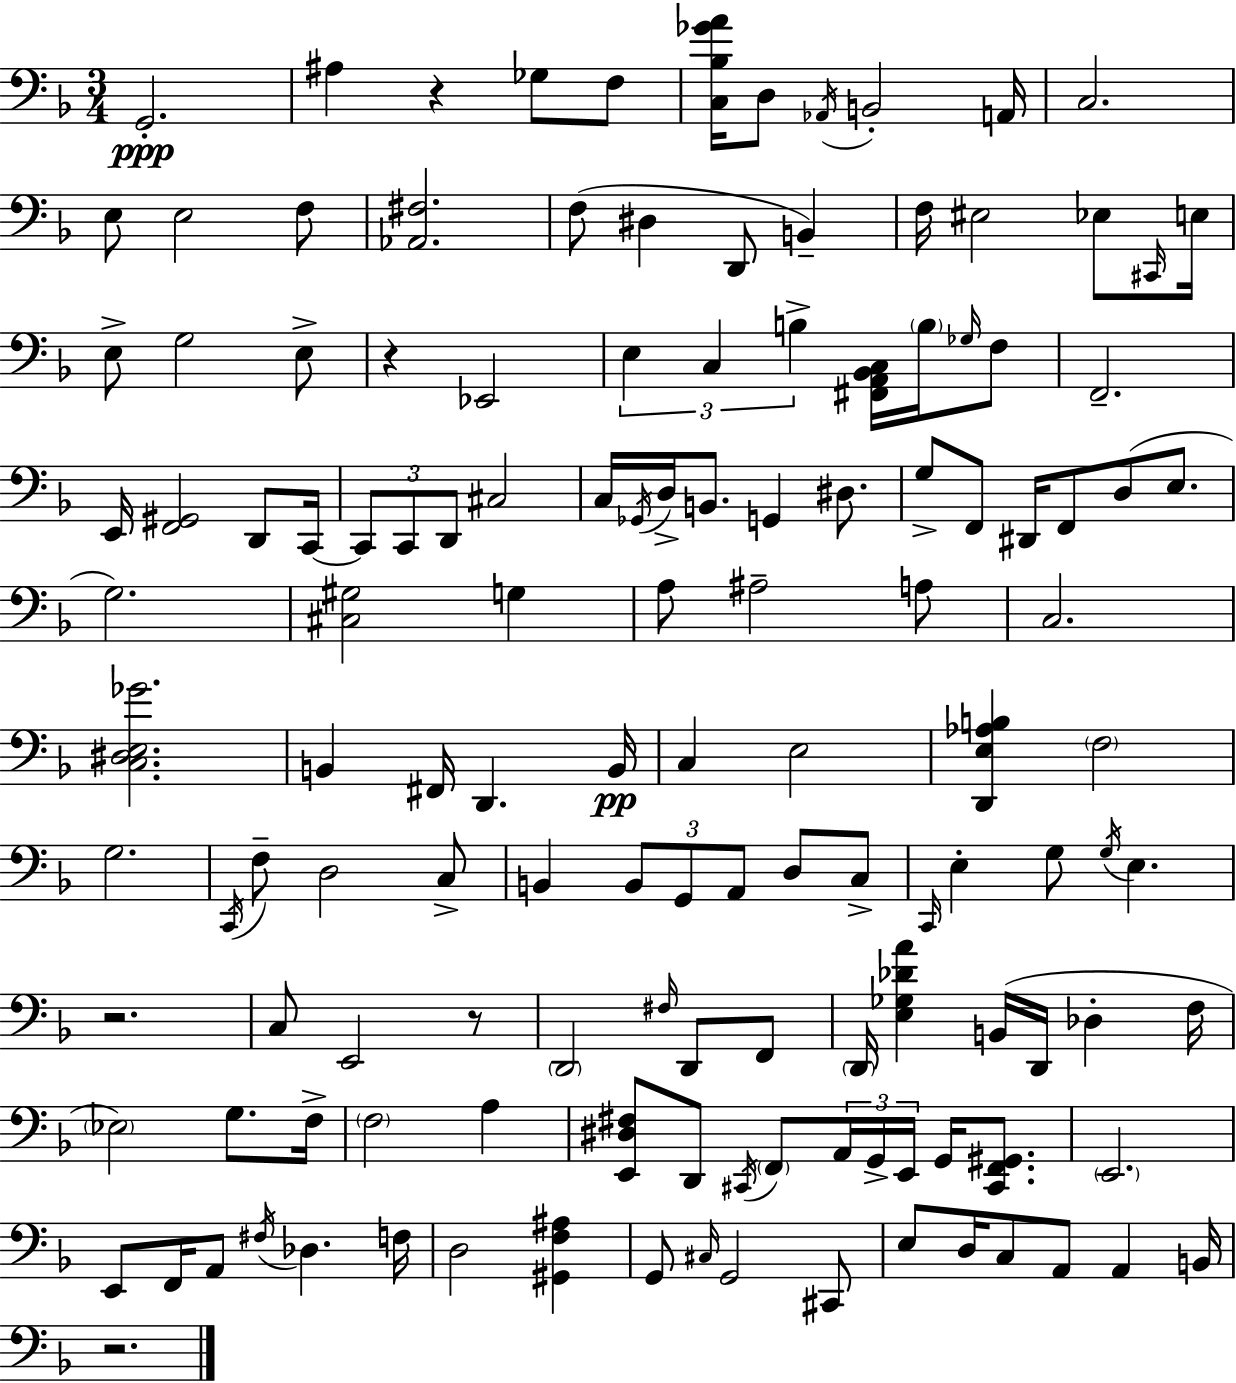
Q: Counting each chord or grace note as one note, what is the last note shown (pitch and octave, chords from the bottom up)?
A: B2